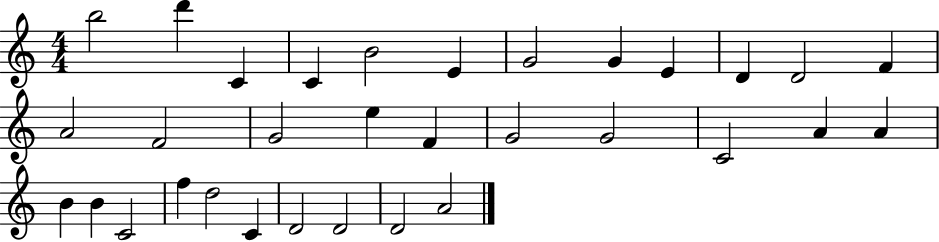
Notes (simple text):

B5/h D6/q C4/q C4/q B4/h E4/q G4/h G4/q E4/q D4/q D4/h F4/q A4/h F4/h G4/h E5/q F4/q G4/h G4/h C4/h A4/q A4/q B4/q B4/q C4/h F5/q D5/h C4/q D4/h D4/h D4/h A4/h